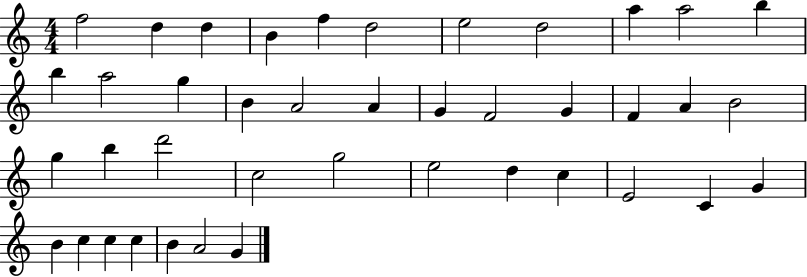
{
  \clef treble
  \numericTimeSignature
  \time 4/4
  \key c \major
  f''2 d''4 d''4 | b'4 f''4 d''2 | e''2 d''2 | a''4 a''2 b''4 | \break b''4 a''2 g''4 | b'4 a'2 a'4 | g'4 f'2 g'4 | f'4 a'4 b'2 | \break g''4 b''4 d'''2 | c''2 g''2 | e''2 d''4 c''4 | e'2 c'4 g'4 | \break b'4 c''4 c''4 c''4 | b'4 a'2 g'4 | \bar "|."
}